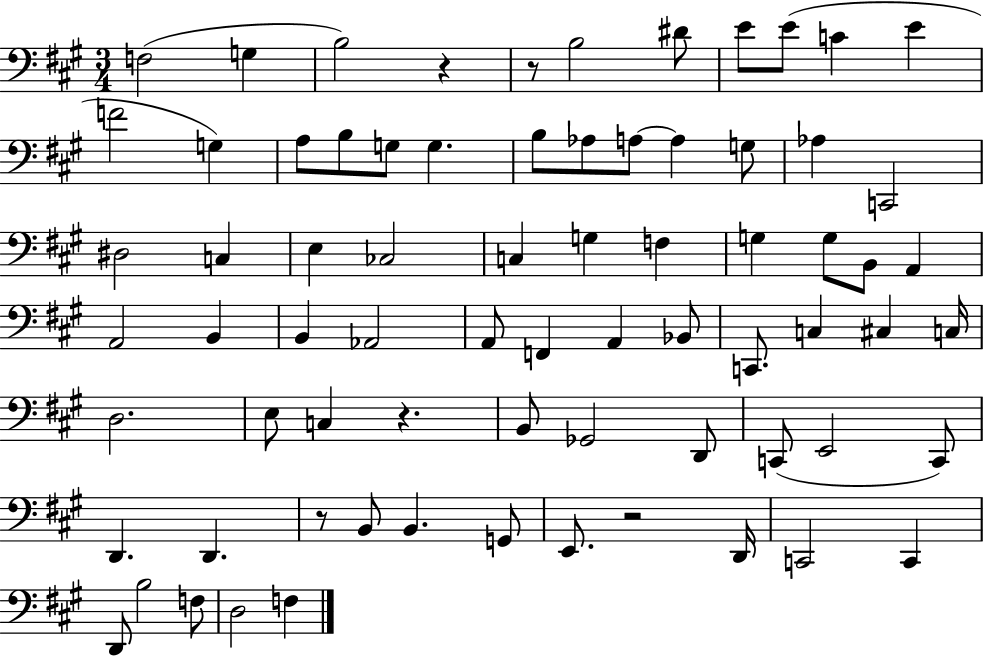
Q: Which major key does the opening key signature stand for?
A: A major